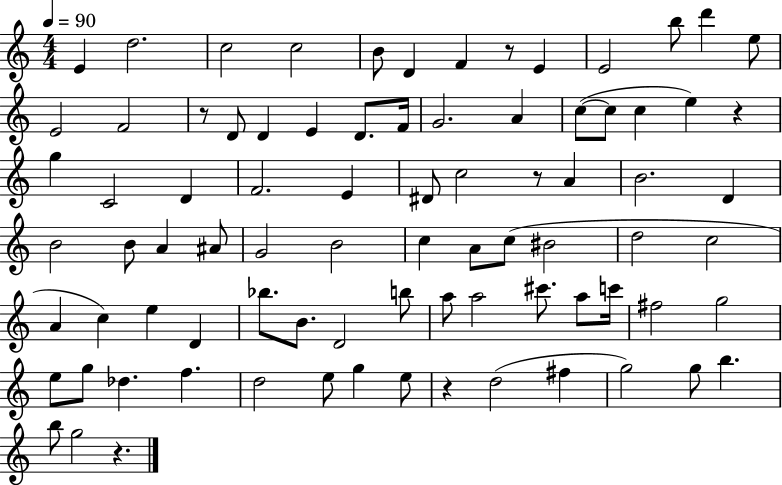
{
  \clef treble
  \numericTimeSignature
  \time 4/4
  \key c \major
  \tempo 4 = 90
  e'4 d''2. | c''2 c''2 | b'8 d'4 f'4 r8 e'4 | e'2 b''8 d'''4 e''8 | \break e'2 f'2 | r8 d'8 d'4 e'4 d'8. f'16 | g'2. a'4 | c''8~( c''8 c''4 e''4) r4 | \break g''4 c'2 d'4 | f'2. e'4 | dis'8 c''2 r8 a'4 | b'2. d'4 | \break b'2 b'8 a'4 ais'8 | g'2 b'2 | c''4 a'8 c''8( bis'2 | d''2 c''2 | \break a'4 c''4) e''4 d'4 | bes''8. b'8. d'2 b''8 | a''8 a''2 cis'''8. a''8 c'''16 | fis''2 g''2 | \break e''8 g''8 des''4. f''4. | d''2 e''8 g''4 e''8 | r4 d''2( fis''4 | g''2) g''8 b''4. | \break b''8 g''2 r4. | \bar "|."
}